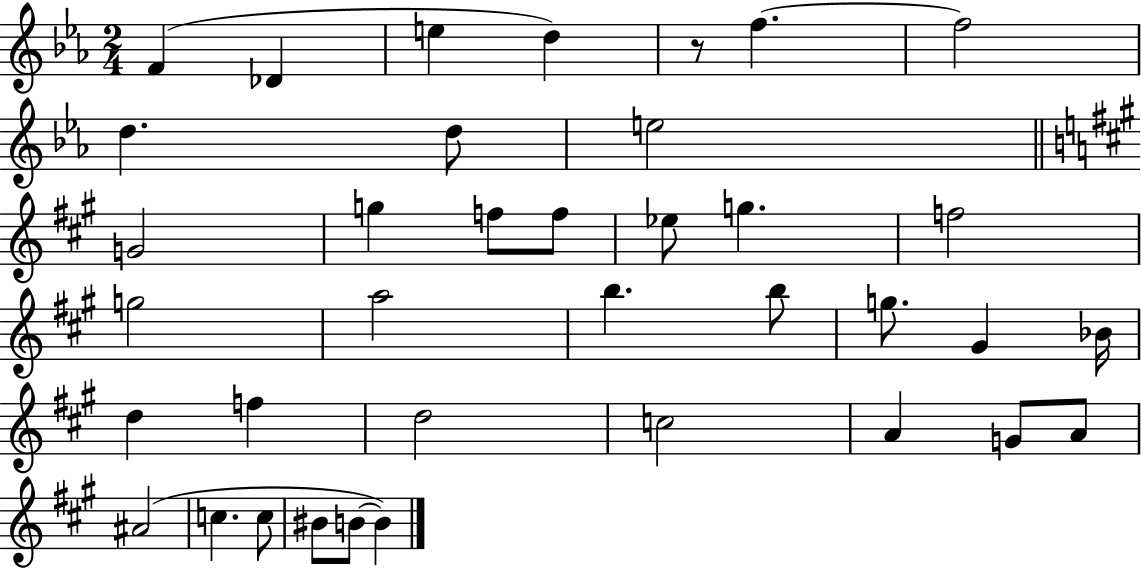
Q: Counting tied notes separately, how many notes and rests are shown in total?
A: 37